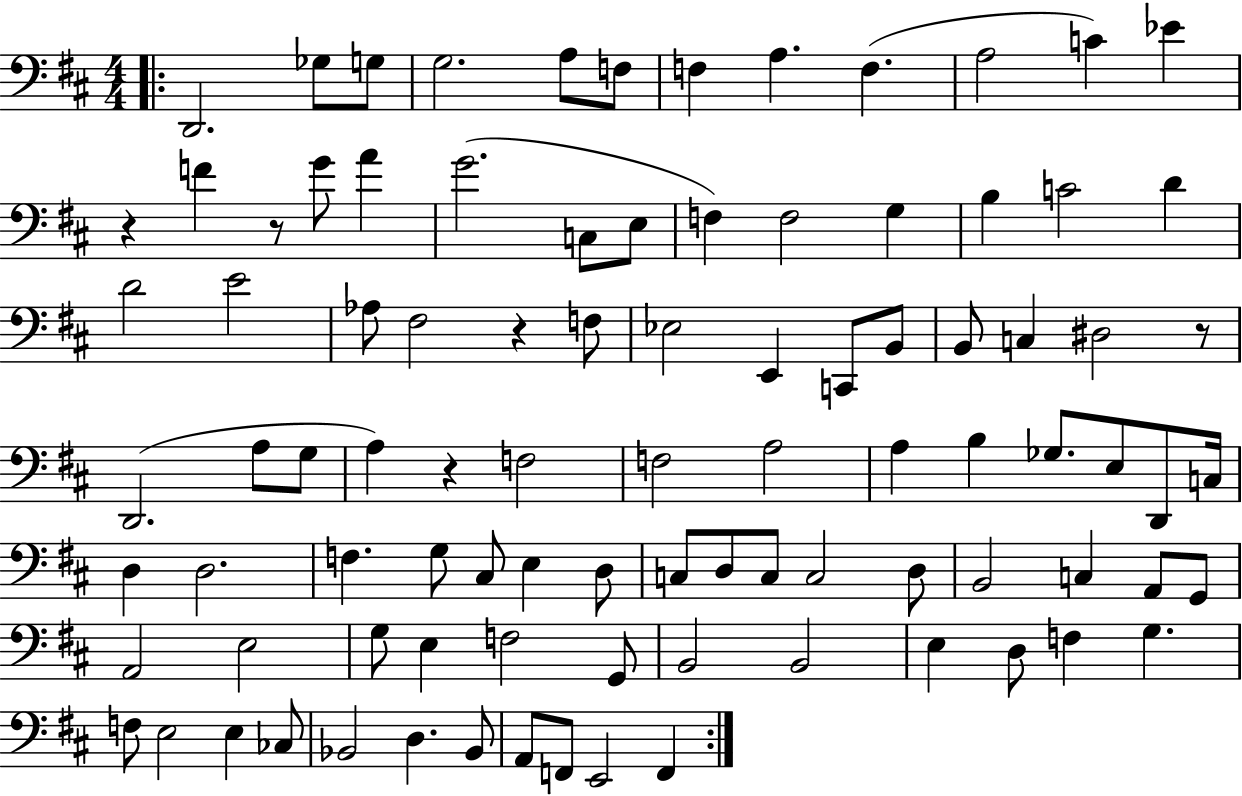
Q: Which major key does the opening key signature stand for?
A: D major